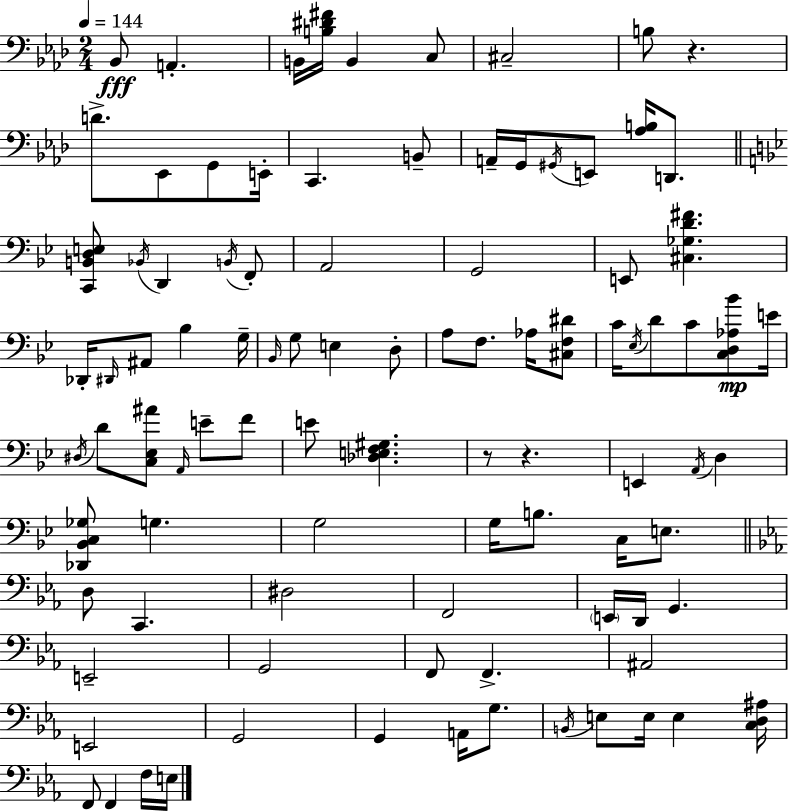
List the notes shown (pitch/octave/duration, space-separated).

Bb2/e A2/q. B2/s [B3,D#4,F#4]/s B2/q C3/e C#3/h B3/e R/q. D4/e. Eb2/e G2/e E2/s C2/q. B2/e A2/s G2/s {G#2/s} E2/e [Ab3,B3]/s D2/e. [C2,B2,D3,E3]/e {Bb2/s} D2/q {B2/s} F2/e A2/h G2/h E2/e [C#3,Gb3,D4,F#4]/q. Db2/s {D#2/s} A#2/e Bb3/q G3/s {Bb2/s} G3/e E3/q D3/e A3/e F3/e. Ab3/s [C#3,F3,D#4]/e C4/s {Eb3/s} D4/e C4/e [C3,D3,Ab3,Bb4]/e E4/s {D#3/s} D4/e [C3,Eb3,A#4]/e {A2/s} E4/e F4/e E4/e [Db3,E3,F3,G#3]/q. R/e R/q. E2/q {A2/s} D3/q [Db2,Bb2,C3,Gb3]/e G3/q. G3/h G3/s B3/e. C3/s E3/e. D3/e C2/q. D#3/h F2/h E2/s D2/s G2/q. E2/h G2/h F2/e F2/q. A#2/h E2/h G2/h G2/q A2/s G3/e. {B2/s} E3/e E3/s E3/q [C3,D3,A#3]/s F2/e F2/q F3/s E3/s